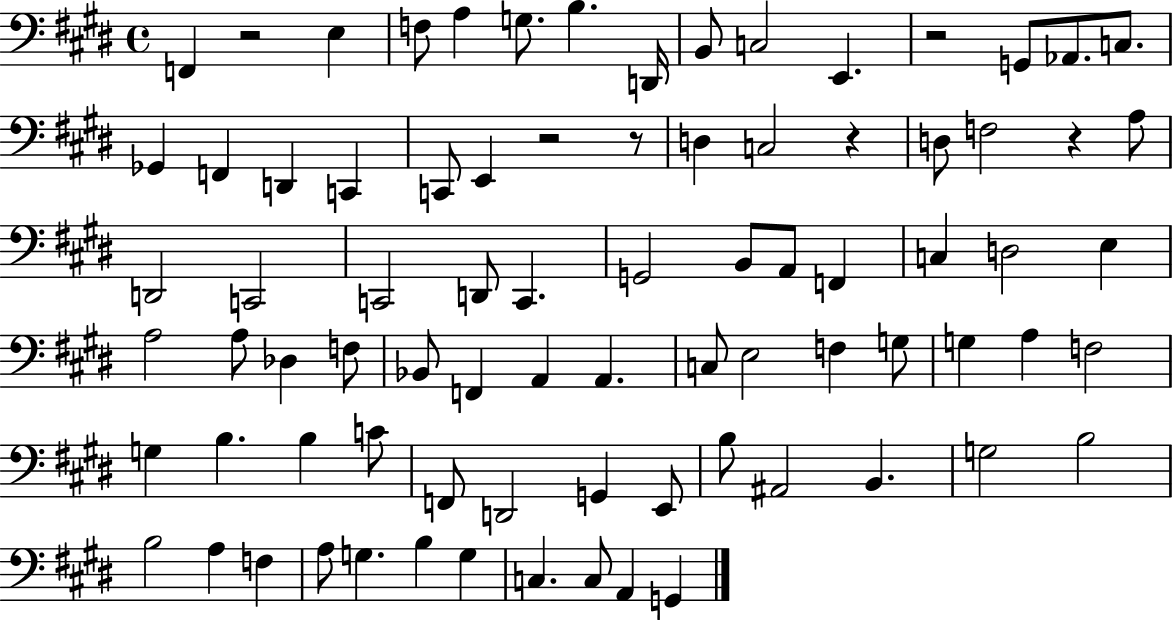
X:1
T:
M:C
L:1/8
K:E clef=bass
=F,,2 z4 E,2 | =F, A,2 =G,3/2 B,3 =D,,/2 | B,, =C,4 E,,3 | z4 =G,, _A,,3/2 =C,3/2 |
_G,,2 =F,,2 =D,,2 =C,,2 | =C,, E,,2 z4 z | =D,2 =C,4 z2 | =D, =F,4 z2 A, |
=D,,4 =C,,4 | =C,,4 =D,, =C,,3 | =G,,4 B,, A,, =F,,2 | =C,2 =D,4 E,2 |
A,4 A, _D,2 =F, | _B,, =F,,2 A,,2 A,,3 | =C, E,4 =F,2 =G, | =G,2 A,2 =F,4 |
=G,2 B,3 B,2 =C | =F,, =D,,4 =G,,2 E,, | B, ^A,,4 B,,3 | =G,4 B,4 |
B,4 A,2 =F,2 | A, =G,3 B,2 =G,2 | =C,3 =C, A,,2 =G,,2 |]